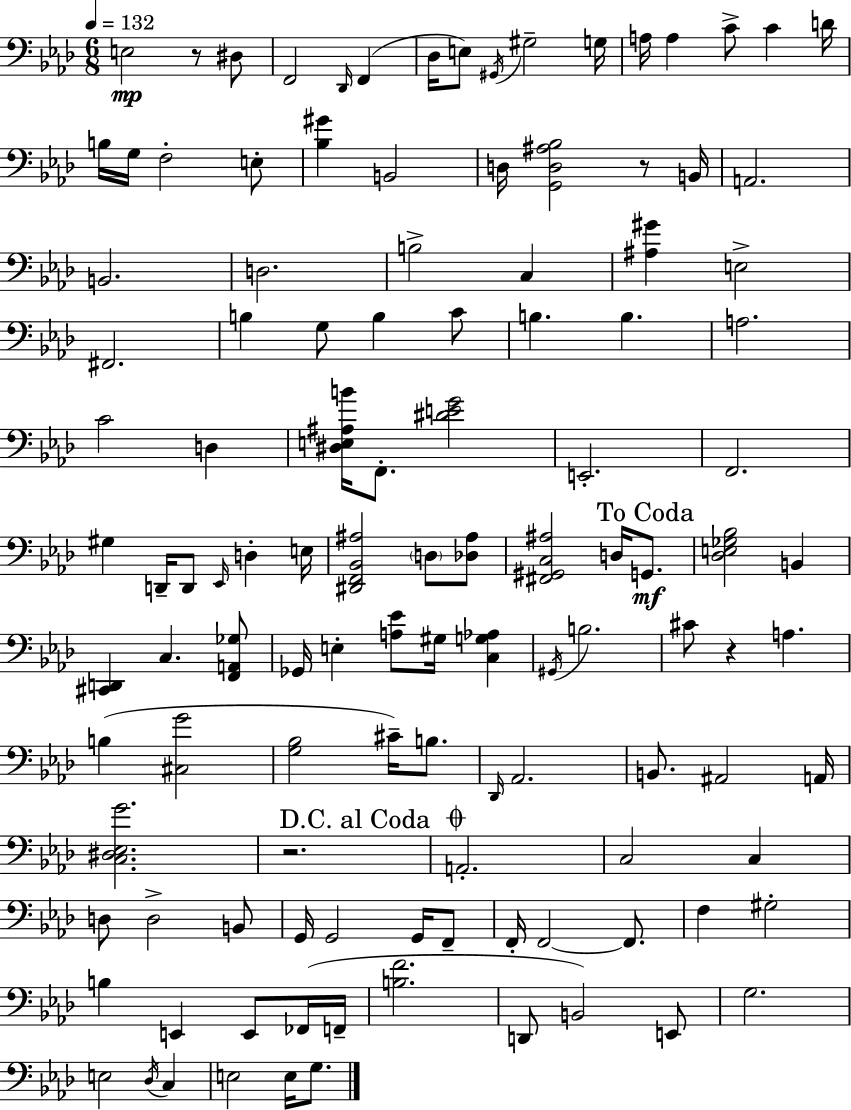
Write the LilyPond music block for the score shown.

{
  \clef bass
  \numericTimeSignature
  \time 6/8
  \key aes \major
  \tempo 4 = 132
  e2\mp r8 dis8 | f,2 \grace { des,16 } f,4( | des16 e8) \acciaccatura { gis,16 } gis2-- g16 | a16 a4 c'8-> c'4 d'16 | \break b16 g16 f2-. e8-. | <bes gis'>4 b,2 | d16 <g, d ais bes>2 r8 b,16 | a,2. | \break b,2. | d2. | b2-> c4 | <ais gis'>4 e2-> | \break fis,2. | b4 g8 b4 c'8 | b4. b4. | a2. | \break c'2 d4 | <dis e ais b'>16 f,8.-. <dis' e' g'>2 | e,2.-. | f,2. | \break gis4 d,16-- d,8 \grace { ees,16 } d4-. e16 | <dis, f, bes, ais>2 \parenthesize d8 <des ais>8 | <fis, gis, c ais>2 d16 g,8.\mf | \once \override Score.RehearsalMark.break-visibility = #begin-of-line-invisible \once \override Score.RehearsalMark.self-alignment-X = #RIGHT \mark "To Coda" <des e ges bes>2 b,4 | \break <cis, d,>4 c4. <f, a, ges>8 | ges,16 e4-. <a ees'>8 gis16 <c g aes>4 | \acciaccatura { gis,16 } b2. | cis'8 r4 a4. | \break b4( <cis g'>2 | <g bes>2 cis'16--) b8. | \grace { des,16 } aes,2. | b,8. ais,2 a,16 | \break <c dis ees g'>2. | r2. | \once \override Score.RehearsalMark.break-visibility = #begin-of-line-invisible \once \override Score.RehearsalMark.self-alignment-X = #RIGHT \mark "D.C. al Coda" <>^\markup { \musicglyph "scripts.coda" } a,2.-. | c2 c4 | \break d8 d2-> b,8 | g,16 g,2 g,16 f,8-- | f,16-. f,2~ f,8. | f4 gis2-. | \break b4 e,4 e,8 fes,16( f,16-- | <b f'>2. | d,8 b,2) e,8 | g2. | \break e2 \acciaccatura { des16 } c4 | e2 e16 g8. | \bar "|."
}